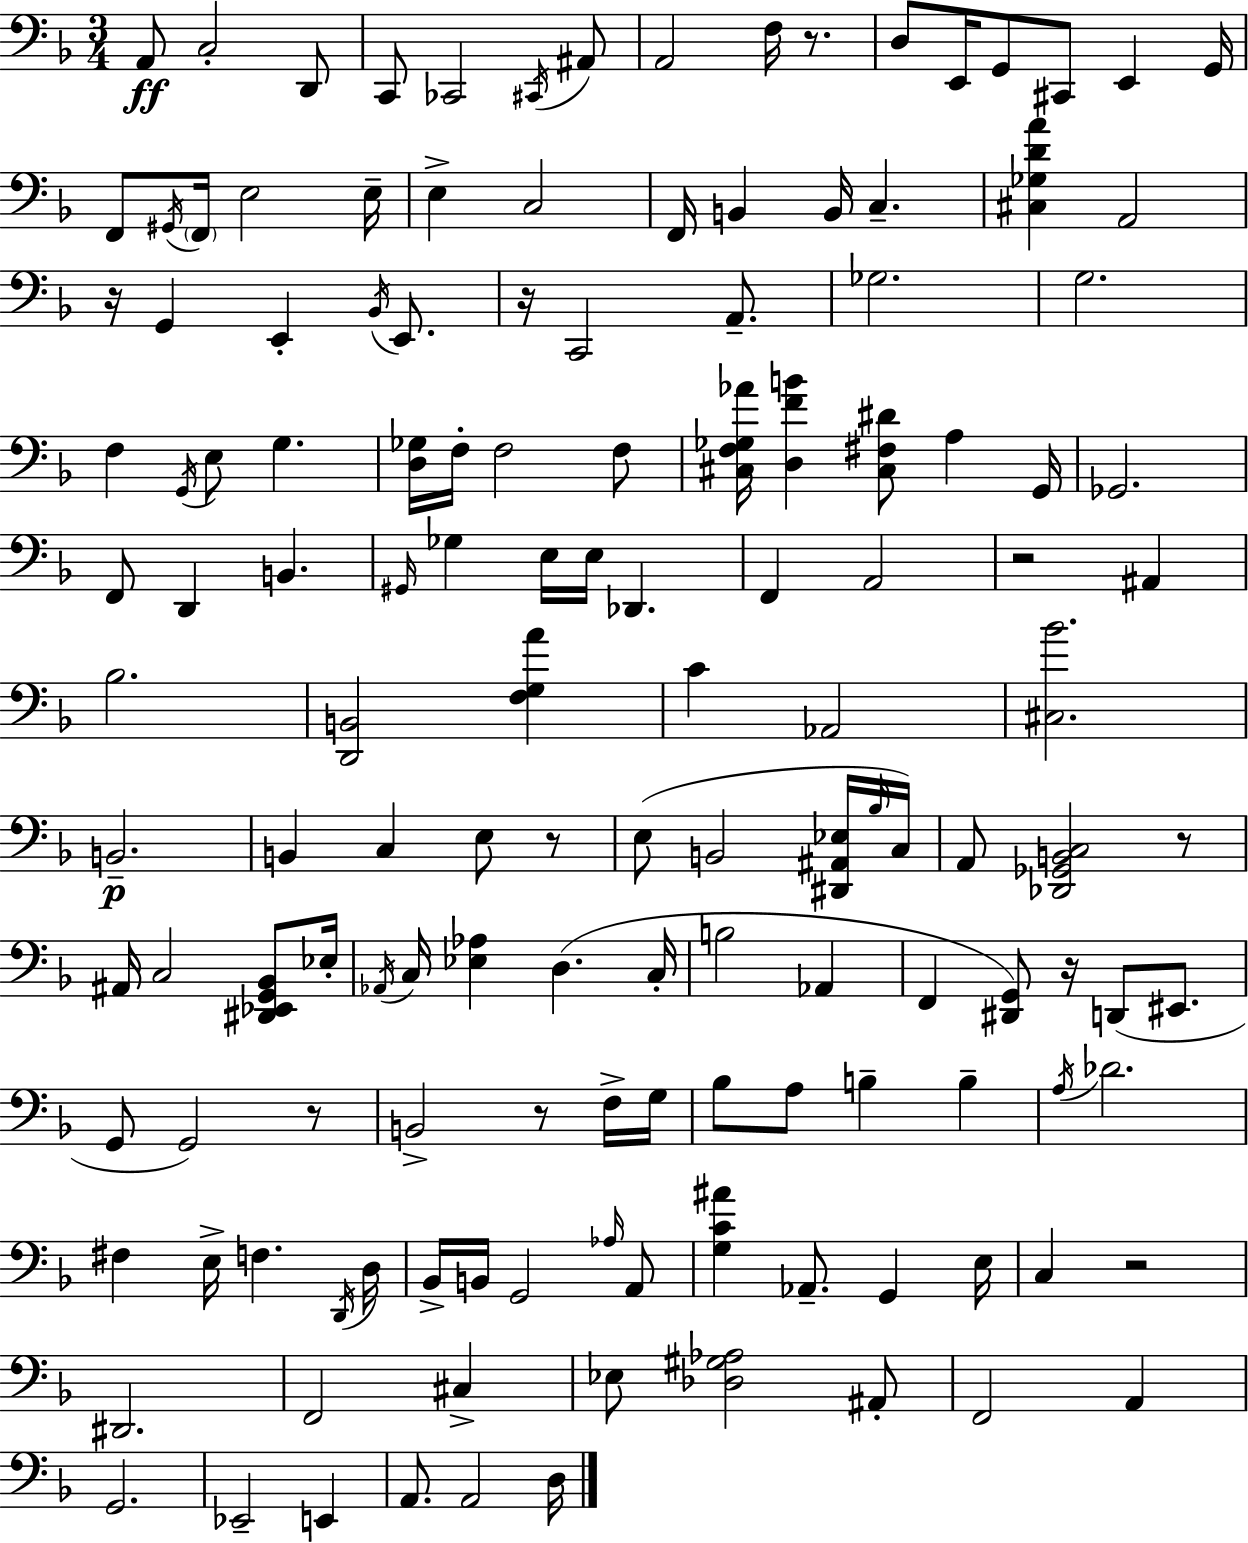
X:1
T:
M:3/4
L:1/8
K:Dm clef=bass
!ff!A,, .C,4 D,, | C,, _C,,4 {/^C,,/2} ^A,, | A,,4 F,/2 z3/2 | D, E,,/2 G,, ^C,, E,,2 G,,/2 |
F,, {/^G,,/2} F,,/2 E,4 !tenuto!E,/2 | !accent!E,2 C,4 | F,,/2 =B,,2 =B,,/2 !tenuto!C,3 | [^C,_G,DA]2 A,,4 |
z/2 G,,2 .E,,2 {/B,,/2} E,,3/2 | z/2 C,,4 !tenuto!A,,3/2 | _G,6 | G,6 |
F,2 {/G,,/2} E, G,3 | [D,_G,]/2 .F,/2 F,4 F, | [^C,F,_G,_A]/2 [D,F=B]2 [^C,^F,^D] =A,2 =G,,/2 | _G,,6 |
F,, D,,2 =B,,3 | {^G,,/2} _G,2 E,/2 E,/2 _D,,3 | F,,2 A,,4 | z4 ^A,,2 |
B,6 | [D,,=B,,]4 [F,G,A]2 | C2 _A,,4 | [^C,B]6 |
!p!!tenuto!=B,,6 | =B,,2 C,2 E, z | (E, =B,,4 [^D,,^A,,_E,]/2 {_B,/2} C,/2) | A,, [_D,,_G,,=B,,C,]4 z |
^A,,/2 C,4 [^D,,_E,,G,,B,,] ._E,/2 | {/_A,,/2} C,/2 [_E,_A,]2 (D,3 .C,/2 | =B,4 _A,,2 | F,,2 [^D,,G,,]) z/2 (=D,, ^E,,3/2 |
G,, G,,4) z | !accent!=B,,4 z !accent!F,/2 G,/2 | B, A, !tenuto!=B,2 !tenuto!=B,2 | {/A,/2} _D6 |
^F,2 !accent!E,/2 =F,3 {/D,,/2} D,/2 | !accent!B,,/2 =B,,/2 G,,4 {_A,/2} =A,, | [G,C^A]2 !tenuto!_A,,3/2 G,,2 E,/2 | C,2 z4 |
^D,,6 | F,,4 !accent!^C,2 | _E, [_D,^G,_A,]4 .^A,, | F,,4 A,,2 |
G,,6 | !tenuto!_E,,4 =E,,2 | A,,3/2 A,,4 D,/2 |]